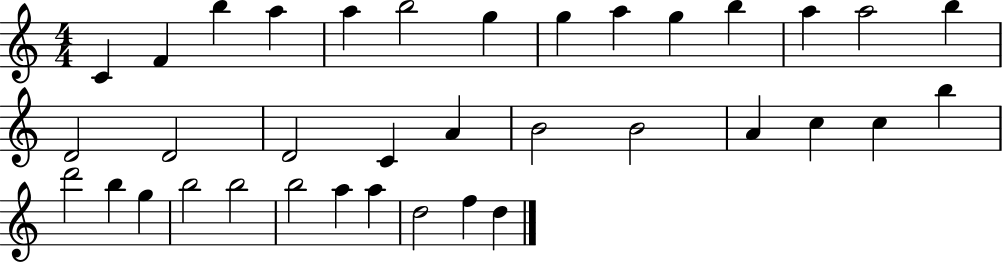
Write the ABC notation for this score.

X:1
T:
M:4/4
L:1/8
K:C
C2 F2 b2 a2 | a2 b4 g2 | g2 a2 g2 b2 | a2 a4 b2 |
D4 D4 | D4 C2 A2 | B4 B4 | A2 c2 c2 b2 |
d'4 b2 g2 | b4 b4 | b4 a2 a2 | d4 f2 d2 |]